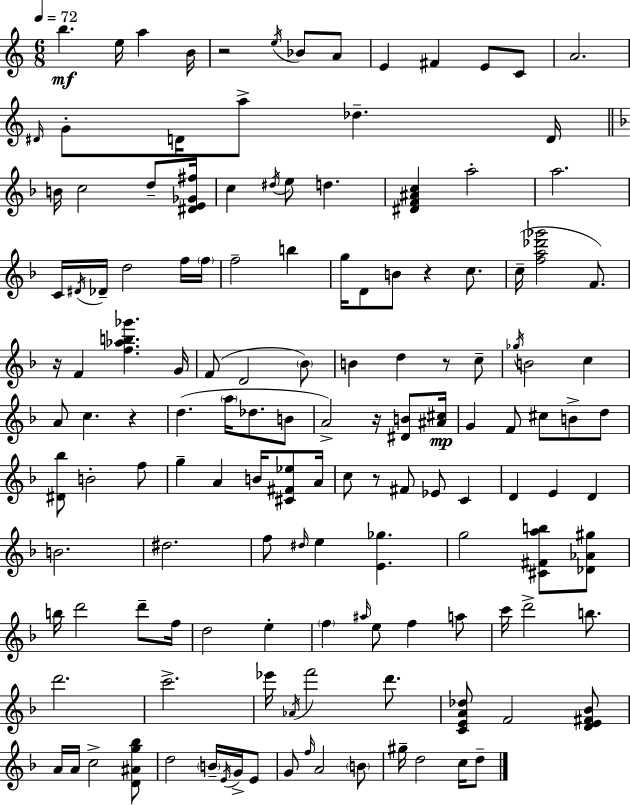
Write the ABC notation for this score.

X:1
T:
M:6/8
L:1/8
Q:1/4=72
K:C
!mf!b3 e/2 a2 B/2 | z4 {/e/2} _B A | E2 ^F2 E C | A6 |
{^D/2} .G =D/2 !accent!a !tenuto!_d3 =D/2 ||
K:F
=B/2 c4 !tenuto!d [^DE_G^f]/2 | c2 {/^d/2} e =d3 | [^DF^Ac]2 .=a4 | a6 |
C/2 {/^D/2} !tenuto!_D/2 =d4 f/2 f/2 | !tenuto!f4 =b2 | g/2 D =B z2 c3/2 | (!tenuto!c/2 [fa_d'_g']4 F3/2) |
z/2 F2 [f_a=b_g']3 =G/2 | (F D4 B) | =B2 d2 z !tenuto!c | {/_g/2} =B4 c2 |
A c3 z2 | (d3 a/2 _d3/2 =B | !accent!A4) z/2 [^D=B] !mp![^A^c]/2 | G2 F ^c !accent!=B d |
[^Db] .=B4 f | !tenuto!g2 A2 =B/2 [^C^F_e] A/2 | c z ^F _E C2 | D2 E2 D2 |
=B6 | ^d6 | f {^d/2} e2 [E_g]3 | g4 [^C^Fa=b] [_D_A^g] |
=b/2 d'4 !tenuto!d' f/2 | d4 .e2 | f2 {^a/2} e f2 =a | c'/2 !accent!d'4 =b3/2 |
d'6 | !accent!c'6 | _e'/2 {/_A/2} f'4 d'3/2 | [CEA_d] F4 [=DE^FB] |
A/2 A/2 !accent!c4 [D^Agb] | d4 !tenuto!=B/2 {/E/2} !accent!G/2 E | G {f/2} A4 =B | !tenuto!^g/2 d4 c/2 !tenuto!d |]